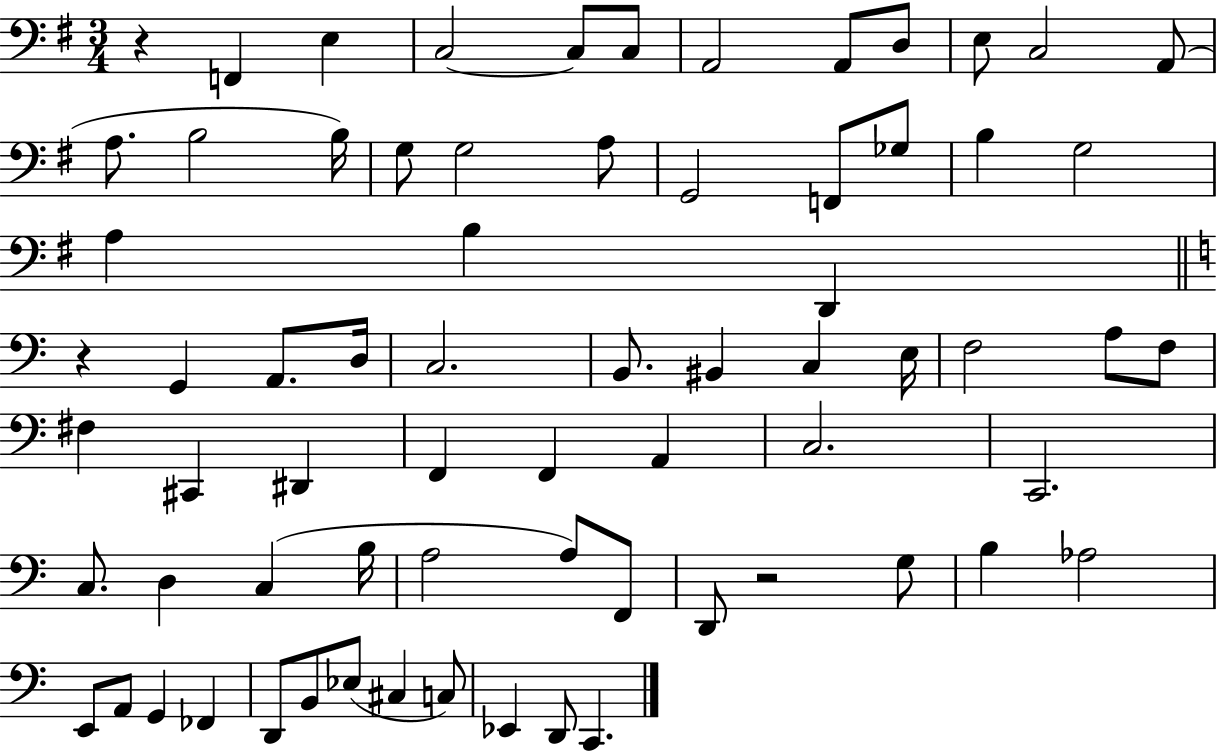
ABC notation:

X:1
T:
M:3/4
L:1/8
K:G clef=bass
z2 =F,,2 E,2 | C,4- C, C, | A,,4 A,, D, | E, C,4 (A,, |
A,3/2 B,4 B,/2) | G, G,4 A, | G,,4 =F,, _G, | B,2 G,4 |
A,2 B,2 D,,2 ||
K:C clef=bass
z2 G,,2 A,,3/2 D,/2 | C,6 | B,,3/2 ^B,,2 C,2 E,/2 | F,4 A, F, |
^F,2 ^C,,2 ^D,,2 | F,,2 F,,2 A,,2 | C,6 | C,,6 |
C,3/2 D,2 (C,2 B,/2 | A,4 A,) F,, | D,, z4 G, | B,2 _A,4 |
E,, A,, G,,2 _F,,2 | D,, B,, (_E, ^C,2 =C,) | _E,,2 D,, C,,3 |]